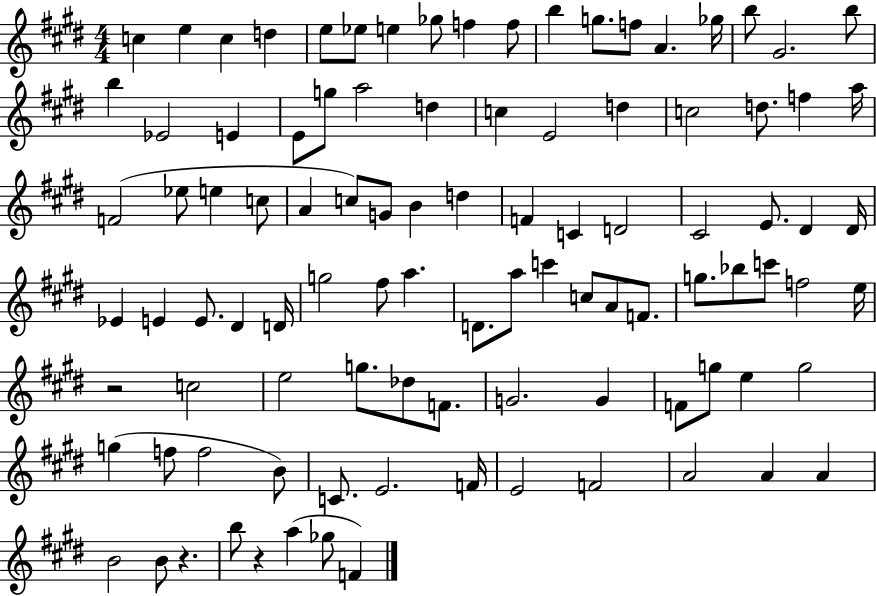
{
  \clef treble
  \numericTimeSignature
  \time 4/4
  \key e \major
  c''4 e''4 c''4 d''4 | e''8 ees''8 e''4 ges''8 f''4 f''8 | b''4 g''8. f''8 a'4. ges''16 | b''8 gis'2. b''8 | \break b''4 ees'2 e'4 | e'8 g''8 a''2 d''4 | c''4 e'2 d''4 | c''2 d''8. f''4 a''16 | \break f'2( ees''8 e''4 c''8 | a'4 c''8) g'8 b'4 d''4 | f'4 c'4 d'2 | cis'2 e'8. dis'4 dis'16 | \break ees'4 e'4 e'8. dis'4 d'16 | g''2 fis''8 a''4. | d'8. a''8 c'''4 c''8 a'8 f'8. | g''8. bes''8 c'''8 f''2 e''16 | \break r2 c''2 | e''2 g''8. des''8 f'8. | g'2. g'4 | f'8 g''8 e''4 g''2 | \break g''4( f''8 f''2 b'8) | c'8. e'2. f'16 | e'2 f'2 | a'2 a'4 a'4 | \break b'2 b'8 r4. | b''8 r4 a''4( ges''8 f'4) | \bar "|."
}